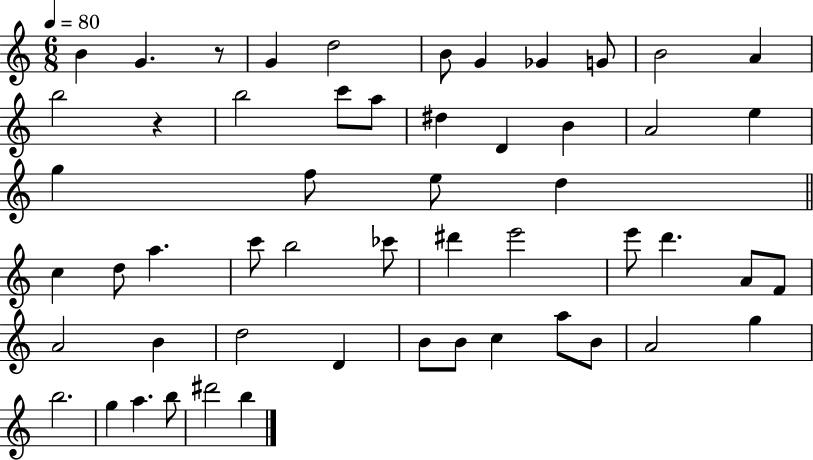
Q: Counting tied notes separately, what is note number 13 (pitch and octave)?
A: C6